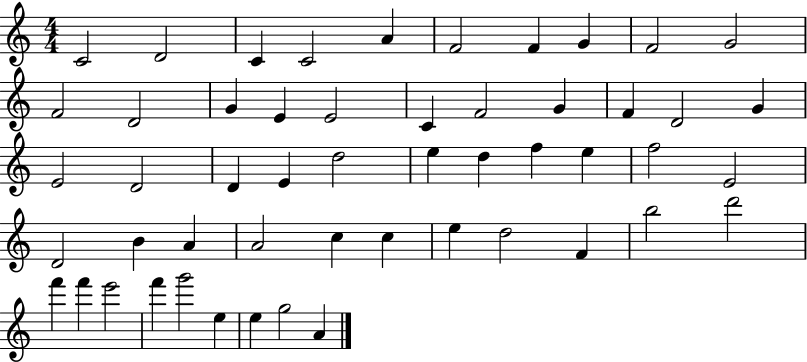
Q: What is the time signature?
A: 4/4